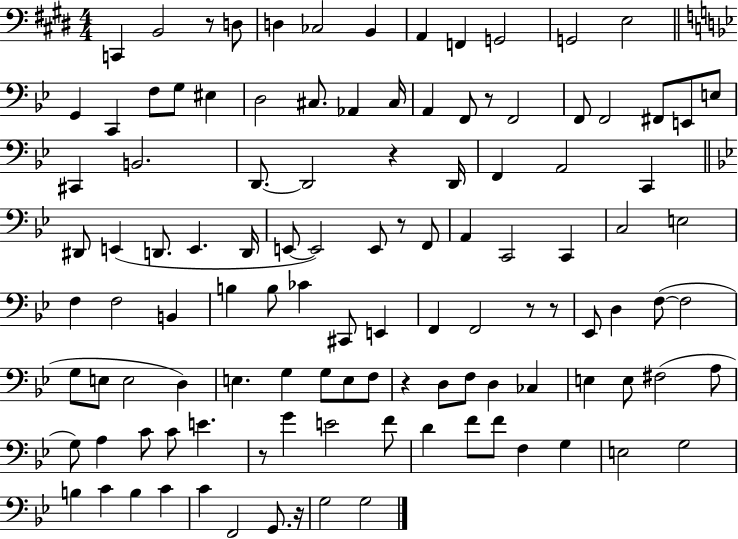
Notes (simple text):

C2/q B2/h R/e D3/e D3/q Cb3/h B2/q A2/q F2/q G2/h G2/h E3/h G2/q C2/q F3/e G3/e E#3/q D3/h C#3/e. Ab2/q C#3/s A2/q F2/e R/e F2/h F2/e F2/h F#2/e E2/e E3/e C#2/q B2/h. D2/e. D2/h R/q D2/s F2/q A2/h C2/q D#2/e E2/q D2/e. E2/q. D2/s E2/e E2/h E2/e R/e F2/e A2/q C2/h C2/q C3/h E3/h F3/q F3/h B2/q B3/q B3/e Cb4/q C#2/e E2/q F2/q F2/h R/e R/e Eb2/e D3/q F3/e F3/h G3/e E3/e E3/h D3/q E3/q. G3/q G3/e E3/e F3/e R/q D3/e F3/e D3/q Cb3/q E3/q E3/e F#3/h A3/e G3/e A3/q C4/e C4/e E4/q. R/e G4/q E4/h F4/e D4/q F4/e F4/e F3/q G3/q E3/h G3/h B3/q C4/q B3/q C4/q C4/q F2/h G2/e. R/s G3/h G3/h